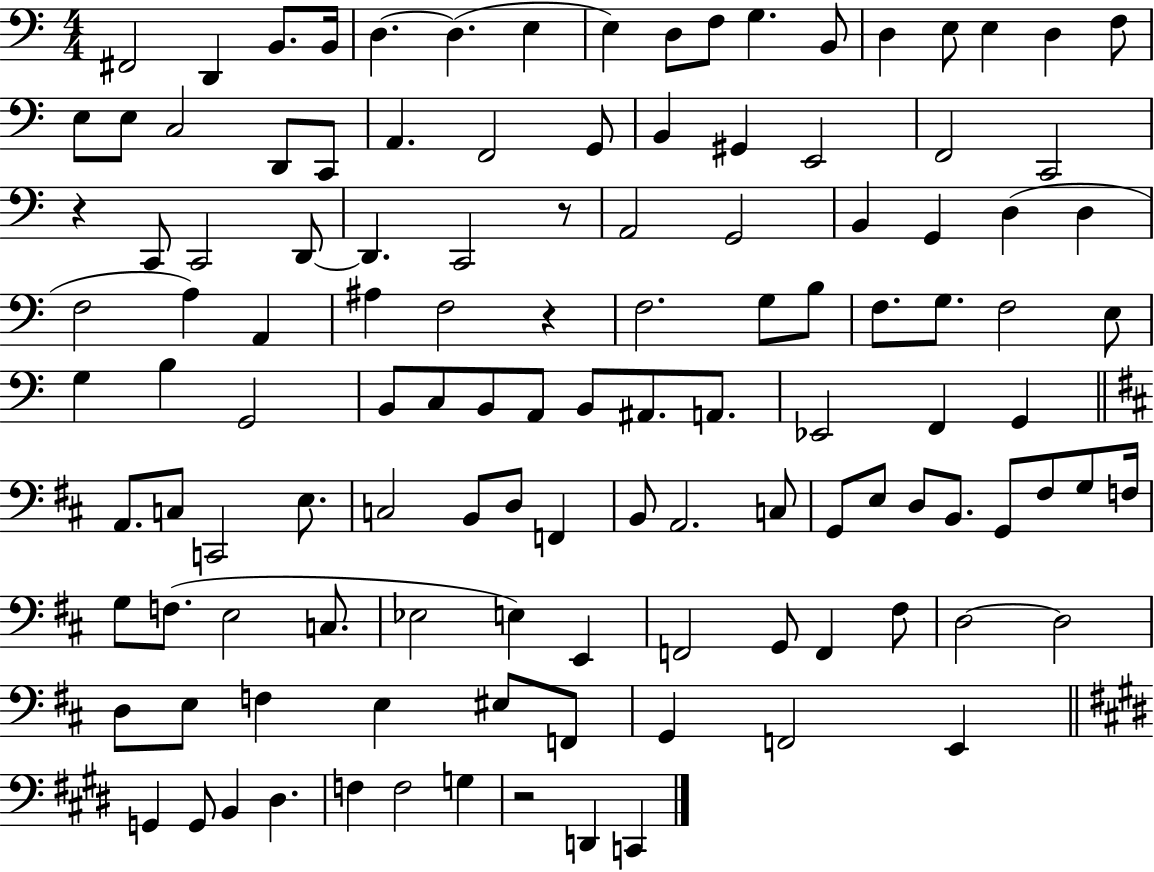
F#2/h D2/q B2/e. B2/s D3/q. D3/q. E3/q E3/q D3/e F3/e G3/q. B2/e D3/q E3/e E3/q D3/q F3/e E3/e E3/e C3/h D2/e C2/e A2/q. F2/h G2/e B2/q G#2/q E2/h F2/h C2/h R/q C2/e C2/h D2/e D2/q. C2/h R/e A2/h G2/h B2/q G2/q D3/q D3/q F3/h A3/q A2/q A#3/q F3/h R/q F3/h. G3/e B3/e F3/e. G3/e. F3/h E3/e G3/q B3/q G2/h B2/e C3/e B2/e A2/e B2/e A#2/e. A2/e. Eb2/h F2/q G2/q A2/e. C3/e C2/h E3/e. C3/h B2/e D3/e F2/q B2/e A2/h. C3/e G2/e E3/e D3/e B2/e. G2/e F#3/e G3/e F3/s G3/e F3/e. E3/h C3/e. Eb3/h E3/q E2/q F2/h G2/e F2/q F#3/e D3/h D3/h D3/e E3/e F3/q E3/q E#3/e F2/e G2/q F2/h E2/q G2/q G2/e B2/q D#3/q. F3/q F3/h G3/q R/h D2/q C2/q